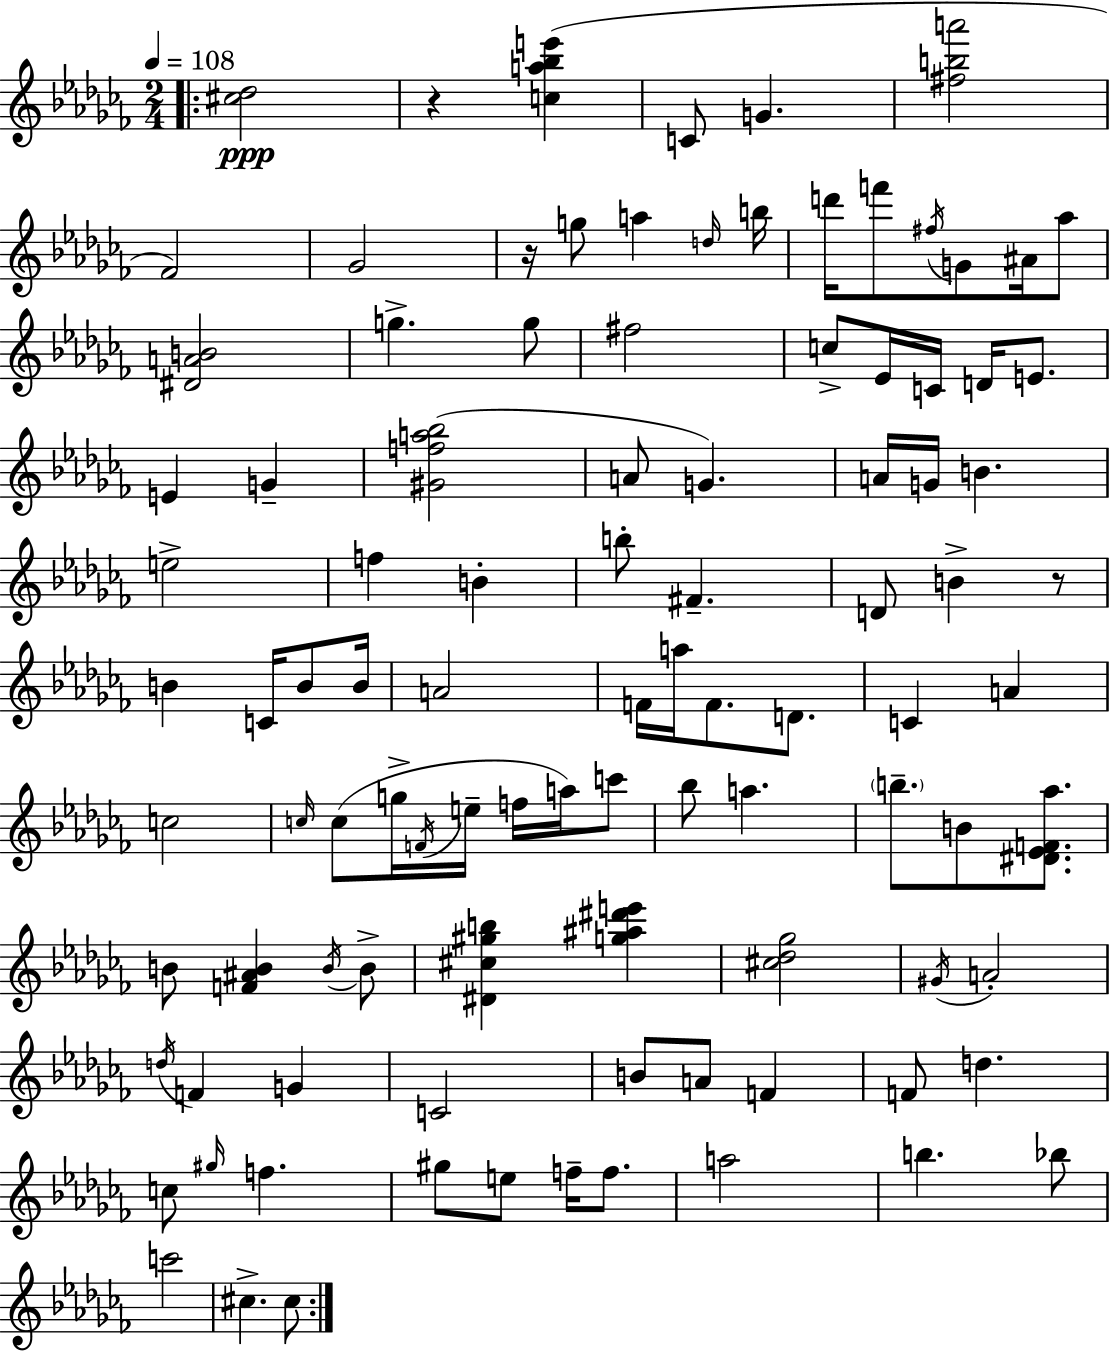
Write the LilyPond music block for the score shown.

{
  \clef treble
  \numericTimeSignature
  \time 2/4
  \key aes \minor
  \tempo 4 = 108
  \repeat volta 2 { \bar ".|:" <cis'' des''>2\ppp | r4 <c'' a'' bes'' e'''>4( | c'8 g'4. | <fis'' b'' a'''>2 | \break fes'2) | ges'2 | r16 g''8 a''4 \grace { d''16 } b''16 | d'''16 f'''8 \acciaccatura { fis''16 } g'8 ais'16 aes''8 | \break <dis' a' b'>2 | g''4.-> g''8 | fis''2 | c''8-> ees'16 c'16 d'16 e'8. | \break e'4 g'4-- | <gis' f'' a'' bes''>2( | a'8 g'4.) | a'16 g'16 b'4. | \break e''2-> | f''4 b'4-. | b''8-. fis'4.-- | d'8 b'4-> r8 | \break b'4 c'16 b'8 b'16 | a'2 | f'16 a''16 f'8. d'8. | c'4 a'4 | \break c''2 | \grace { c''16 } c''8( g''16-> \acciaccatura { f'16 } e''16-- f''16 a''16) c'''8 | bes''8 a''4. | \parenthesize b''8.-- b'8 <dis' ees' f' aes''>8. | \break b'8 <f' ais' b'>4 \acciaccatura { b'16 } b'8-> | <dis' cis'' gis'' b''>4 <g'' ais'' dis''' e'''>4 | <cis'' des'' ges''>2 | \acciaccatura { gis'16 } a'2-. | \break \acciaccatura { d''16 } f'4 g'4 | c'2 | b'8 a'8 f'4 | f'8 d''4. | \break c''8 \grace { gis''16 } f''4. | gis''8 e''8 f''16-- f''8. | a''2 | b''4. bes''8 | \break c'''2 | cis''4.-> cis''8 | }
}